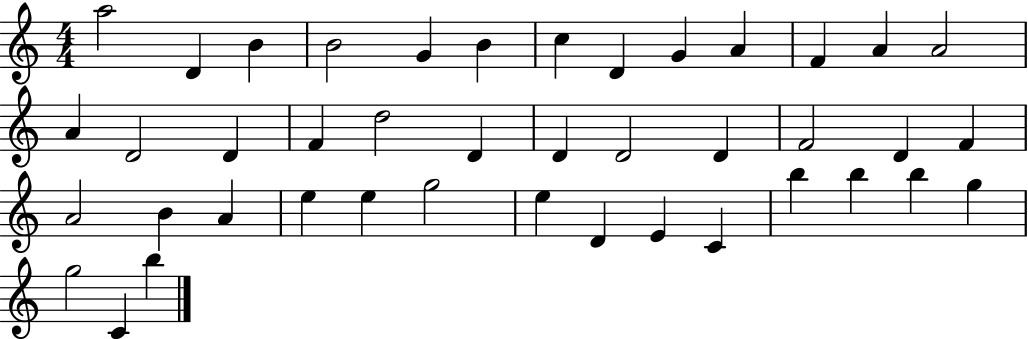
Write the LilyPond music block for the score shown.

{
  \clef treble
  \numericTimeSignature
  \time 4/4
  \key c \major
  a''2 d'4 b'4 | b'2 g'4 b'4 | c''4 d'4 g'4 a'4 | f'4 a'4 a'2 | \break a'4 d'2 d'4 | f'4 d''2 d'4 | d'4 d'2 d'4 | f'2 d'4 f'4 | \break a'2 b'4 a'4 | e''4 e''4 g''2 | e''4 d'4 e'4 c'4 | b''4 b''4 b''4 g''4 | \break g''2 c'4 b''4 | \bar "|."
}